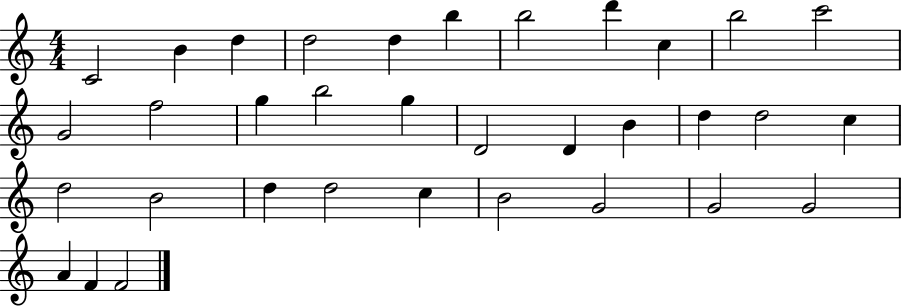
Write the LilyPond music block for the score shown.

{
  \clef treble
  \numericTimeSignature
  \time 4/4
  \key c \major
  c'2 b'4 d''4 | d''2 d''4 b''4 | b''2 d'''4 c''4 | b''2 c'''2 | \break g'2 f''2 | g''4 b''2 g''4 | d'2 d'4 b'4 | d''4 d''2 c''4 | \break d''2 b'2 | d''4 d''2 c''4 | b'2 g'2 | g'2 g'2 | \break a'4 f'4 f'2 | \bar "|."
}